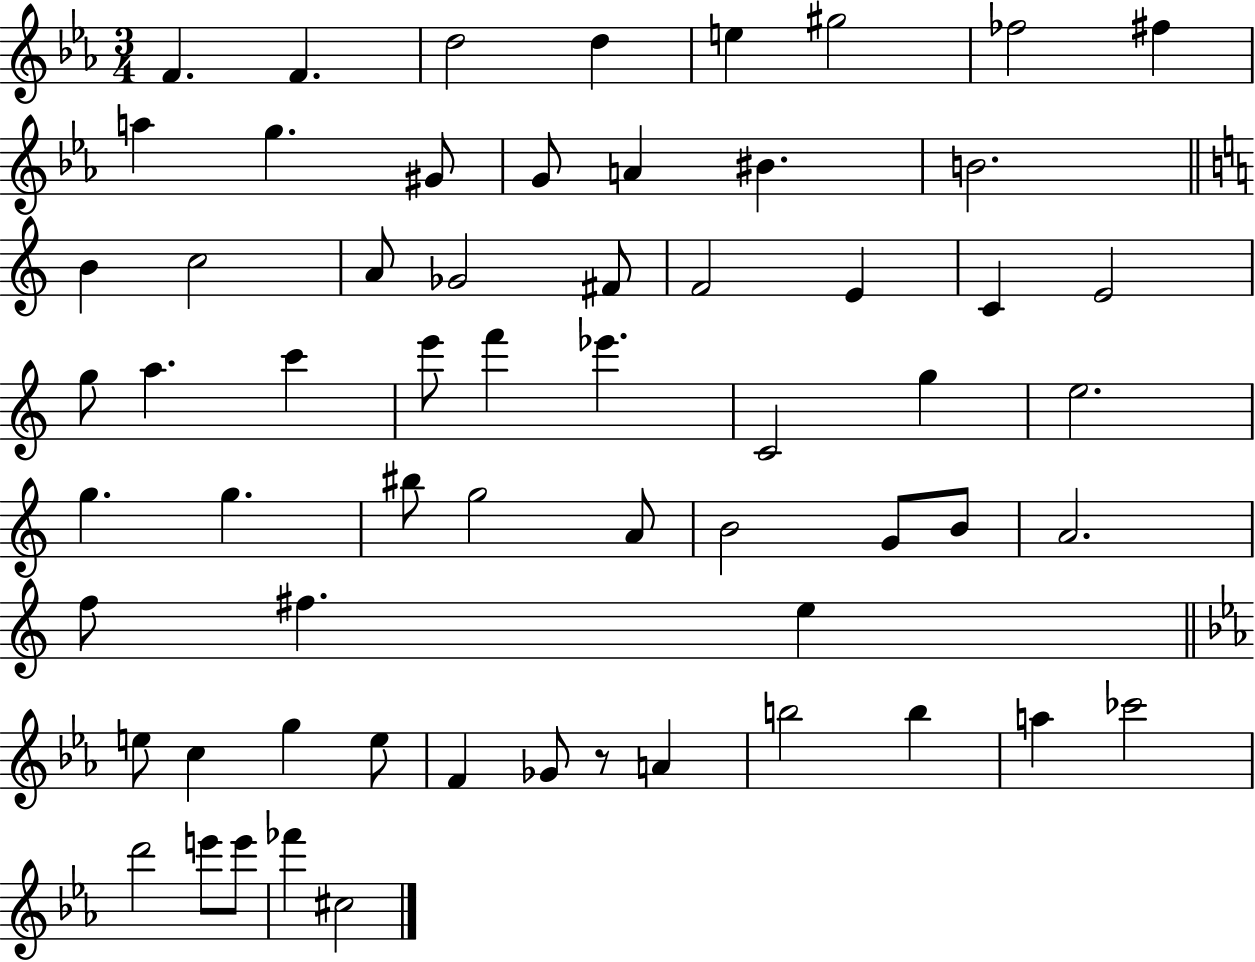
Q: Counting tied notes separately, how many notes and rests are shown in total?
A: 62